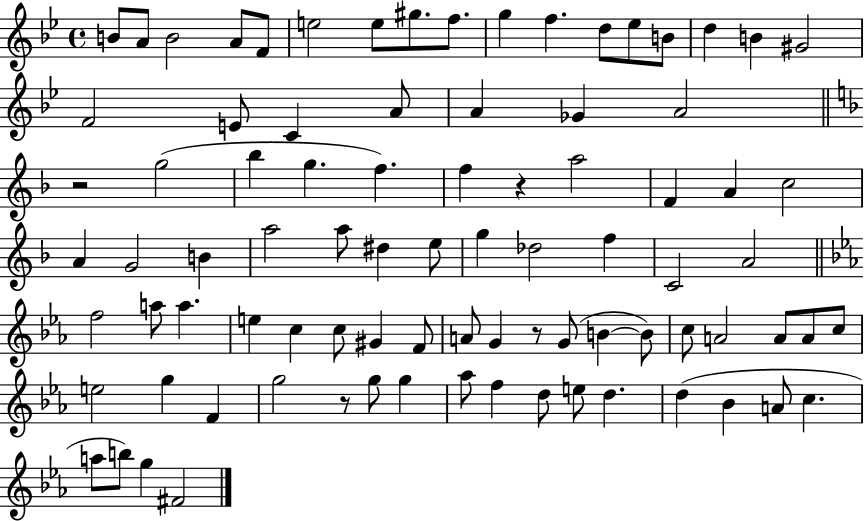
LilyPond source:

{
  \clef treble
  \time 4/4
  \defaultTimeSignature
  \key bes \major
  b'8 a'8 b'2 a'8 f'8 | e''2 e''8 gis''8. f''8. | g''4 f''4. d''8 ees''8 b'8 | d''4 b'4 gis'2 | \break f'2 e'8 c'4 a'8 | a'4 ges'4 a'2 | \bar "||" \break \key d \minor r2 g''2( | bes''4 g''4. f''4.) | f''4 r4 a''2 | f'4 a'4 c''2 | \break a'4 g'2 b'4 | a''2 a''8 dis''4 e''8 | g''4 des''2 f''4 | c'2 a'2 | \break \bar "||" \break \key c \minor f''2 a''8 a''4. | e''4 c''4 c''8 gis'4 f'8 | a'8 g'4 r8 g'8( b'4~ b'8) | c''8 a'2 a'8 a'8 c''8 | \break e''2 g''4 f'4 | g''2 r8 g''8 g''4 | aes''8 f''4 d''8 e''8 d''4. | d''4( bes'4 a'8 c''4. | \break a''8 b''8) g''4 fis'2 | \bar "|."
}